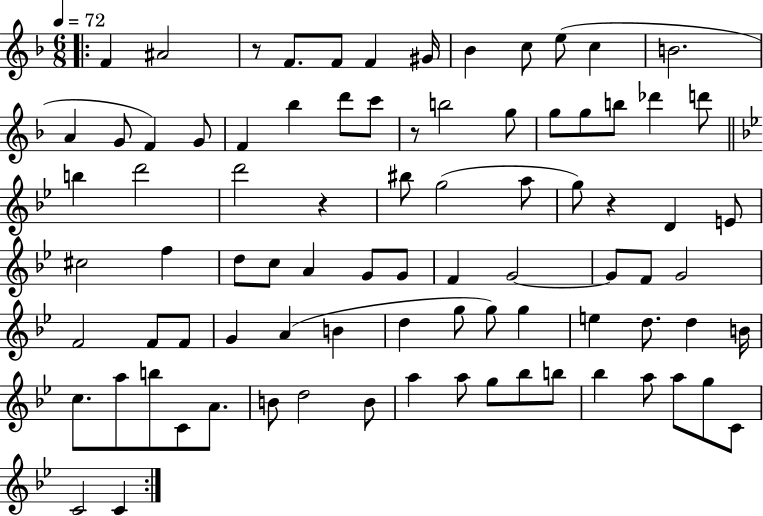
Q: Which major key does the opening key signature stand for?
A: F major